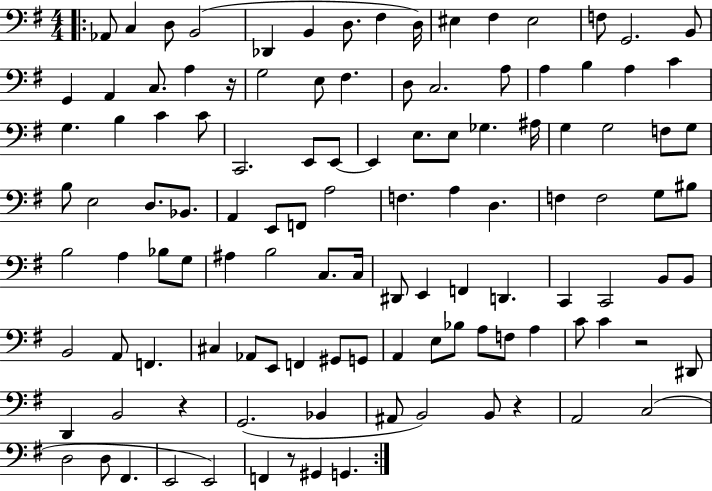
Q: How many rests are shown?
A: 5